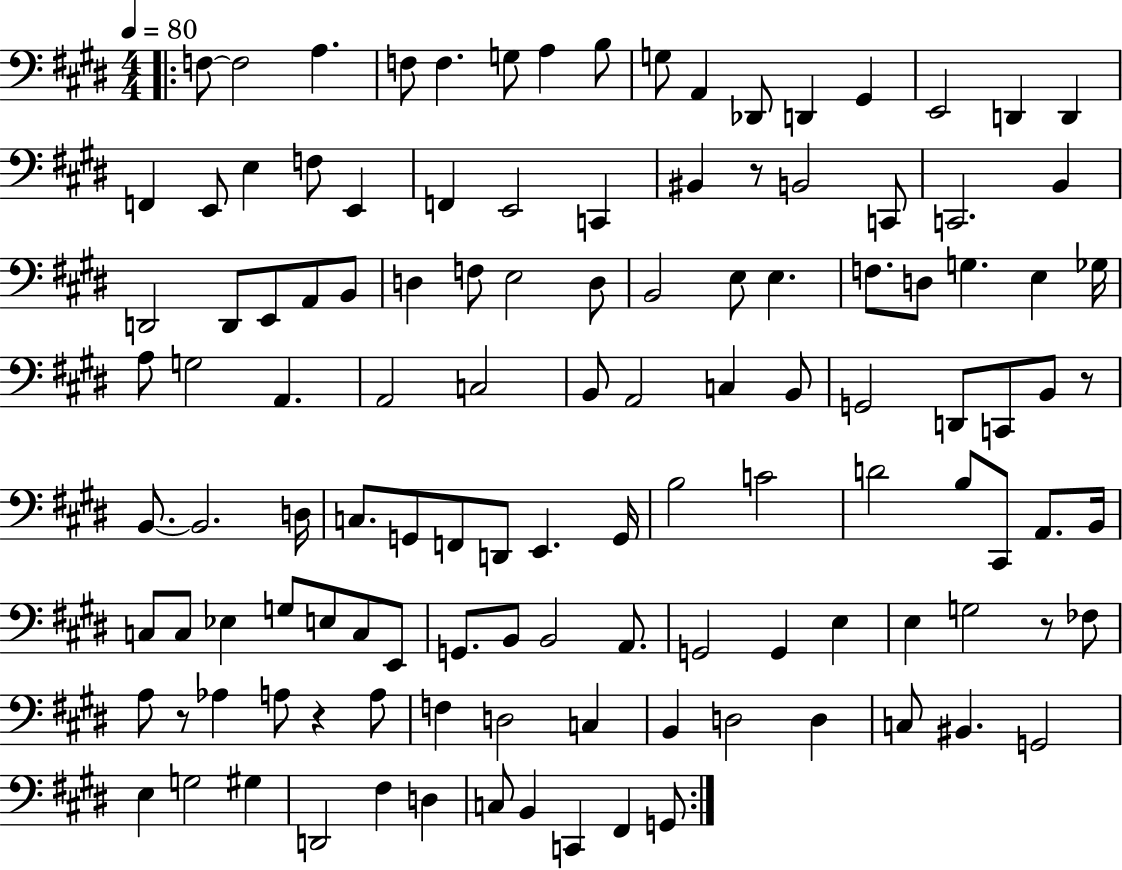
F3/e F3/h A3/q. F3/e F3/q. G3/e A3/q B3/e G3/e A2/q Db2/e D2/q G#2/q E2/h D2/q D2/q F2/q E2/e E3/q F3/e E2/q F2/q E2/h C2/q B#2/q R/e B2/h C2/e C2/h. B2/q D2/h D2/e E2/e A2/e B2/e D3/q F3/e E3/h D3/e B2/h E3/e E3/q. F3/e. D3/e G3/q. E3/q Gb3/s A3/e G3/h A2/q. A2/h C3/h B2/e A2/h C3/q B2/e G2/h D2/e C2/e B2/e R/e B2/e. B2/h. D3/s C3/e. G2/e F2/e D2/e E2/q. G2/s B3/h C4/h D4/h B3/e C#2/e A2/e. B2/s C3/e C3/e Eb3/q G3/e E3/e C3/e E2/e G2/e. B2/e B2/h A2/e. G2/h G2/q E3/q E3/q G3/h R/e Fb3/e A3/e R/e Ab3/q A3/e R/q A3/e F3/q D3/h C3/q B2/q D3/h D3/q C3/e B#2/q. G2/h E3/q G3/h G#3/q D2/h F#3/q D3/q C3/e B2/q C2/q F#2/q G2/e